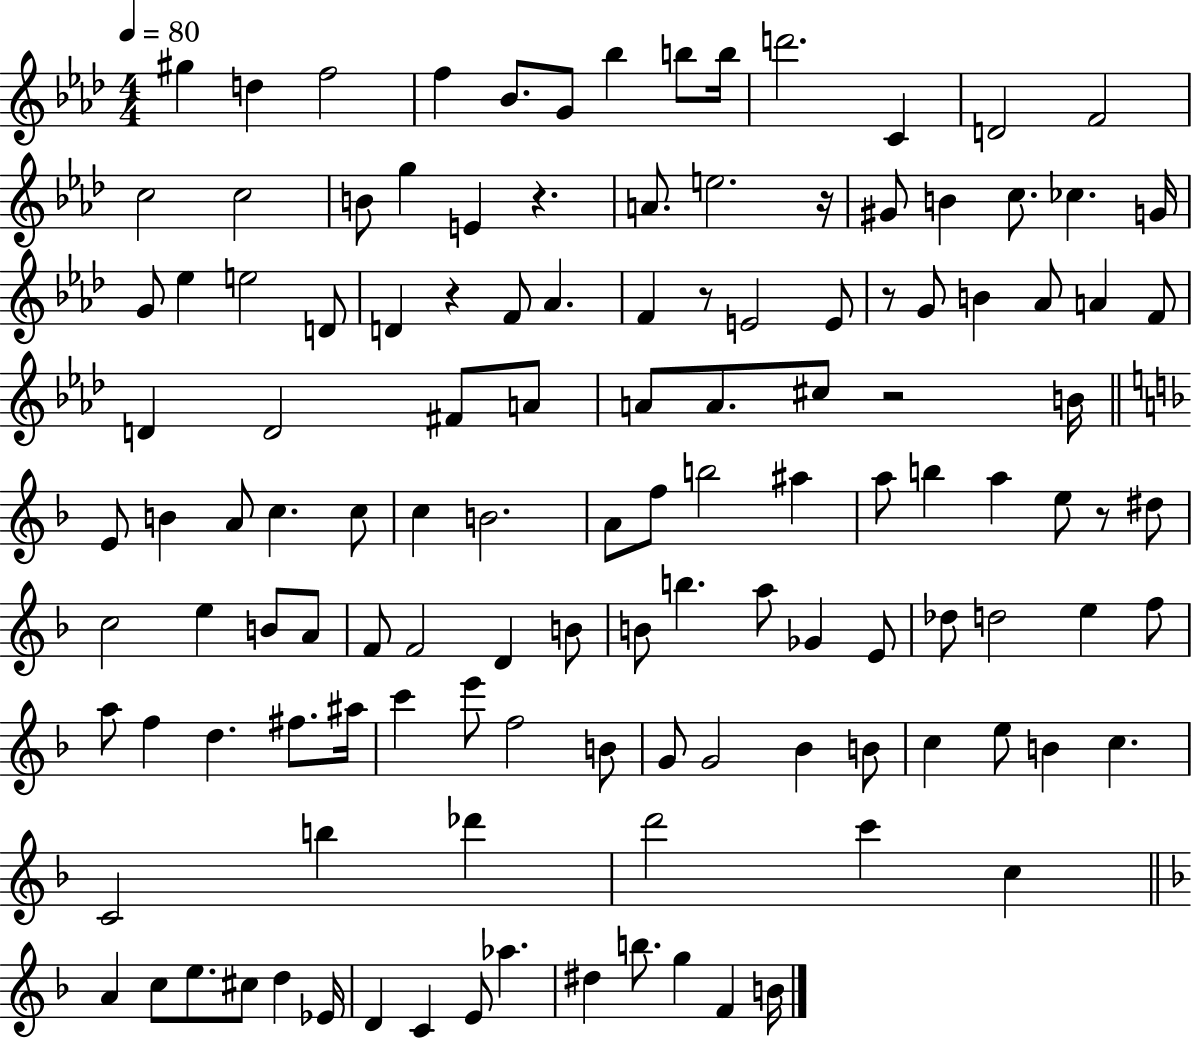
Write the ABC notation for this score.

X:1
T:
M:4/4
L:1/8
Q:1/4=80
K:Ab
^g2 =d2 f4 | f2 B3/2 G b2 =b =b/2 | =d'6 C2 | =D4 F4 |
c4 c4 | =B g2 =E2 z3 | =A3/2 =e6 z/2 | ^G =B2 c3/2 _c3 =G/2 |
G e2 =e4 =D | =D2 z2 F A3 | F2 z =E4 =E | z G =B2 A =A2 F |
=D2 =D4 ^F =A | =A =A3/2 ^c z4 =B/2 ||
K:Dm
E =B2 A c3 c | c2 =B6 | A f =b4 ^a2 | a =b2 a2 e z ^d |
c4 e2 =B A | F F4 D2 =B | =B =b3 a _G2 E | _d =d4 e2 f |
a f2 d3 ^f3/2 ^a/2 | c'2 e' f4 =B | G G4 B2 =B | c2 e =B2 c3 |
C4 =b2 _d'2 | d'4 c'2 c2 ||
K:Dm
A2 c e3/2 ^c d2 _E/2 | D2 C2 E _a3 | ^d2 =b3/2 g2 F2 =B/2 |]